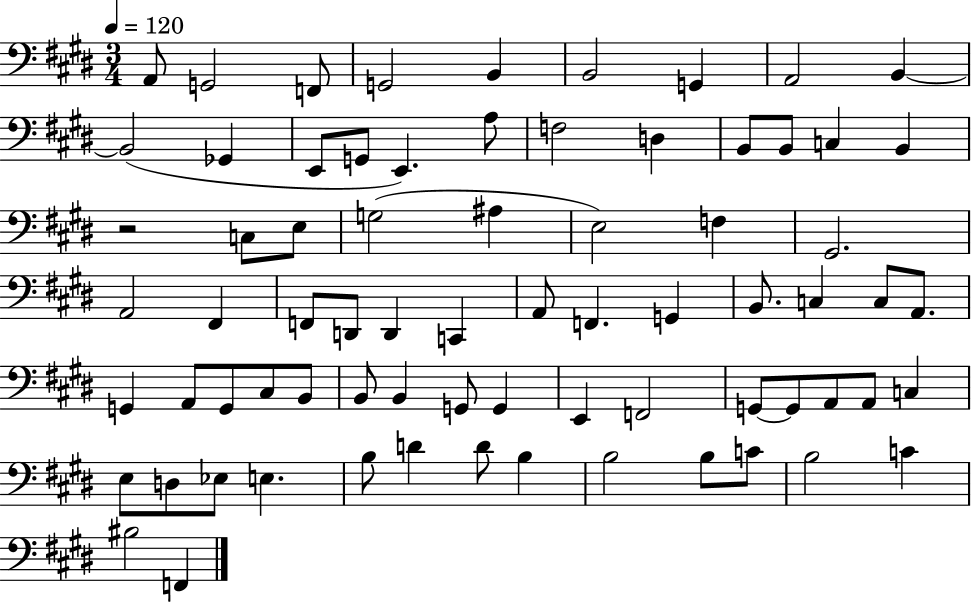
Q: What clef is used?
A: bass